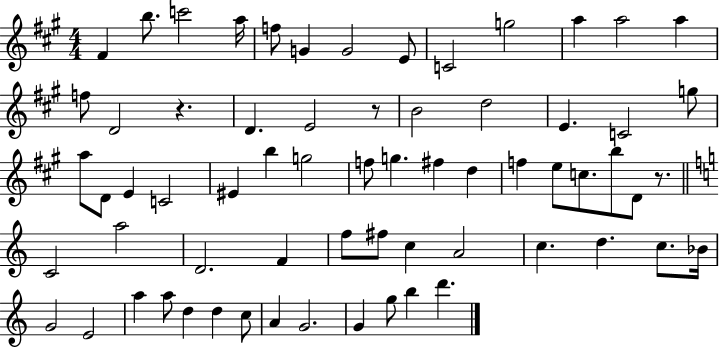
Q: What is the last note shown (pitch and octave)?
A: D6